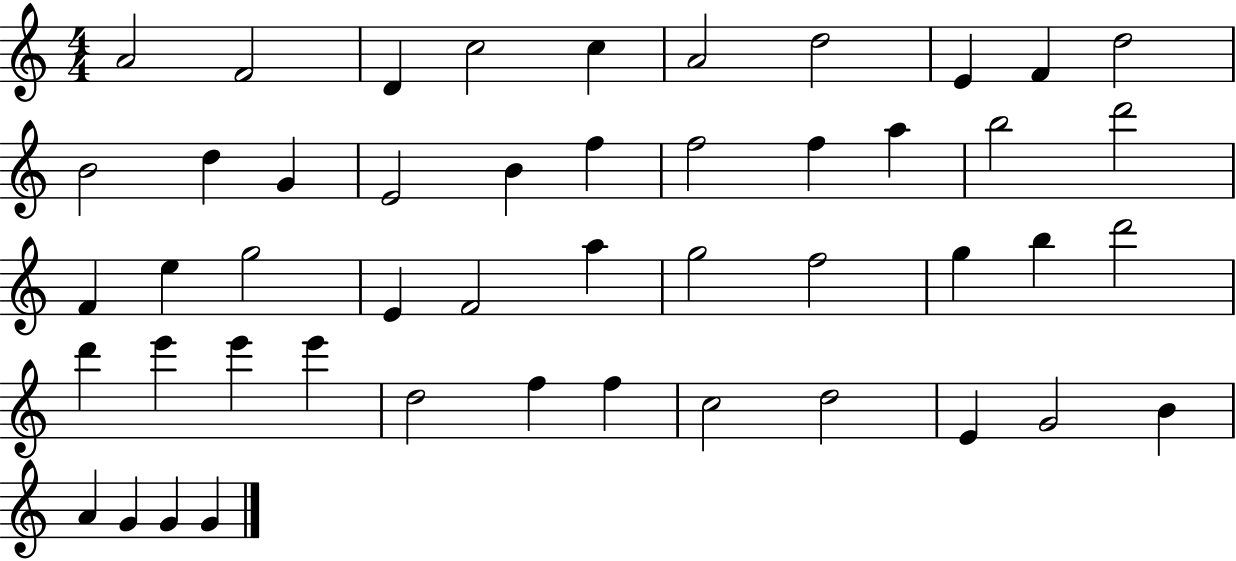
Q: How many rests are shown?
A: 0